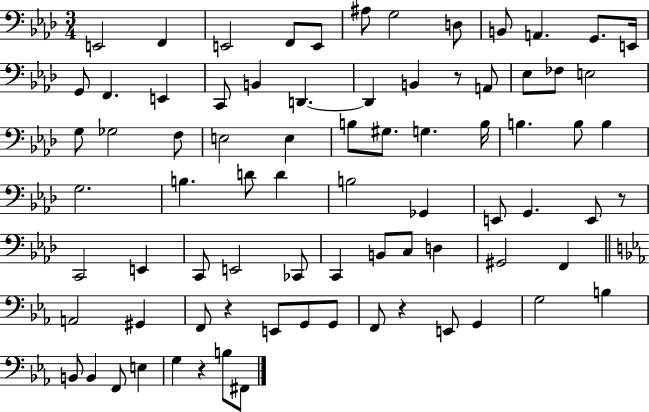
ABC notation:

X:1
T:
M:3/4
L:1/8
K:Ab clef=bass
=E,,4 F,,2 | =E,,4 F,, =E,, | ^A, G,4 =D, | =B,, =A,,3 G,,3/2 =E,,/2 |
G,, F,,3 =E,,2 | C,, =B,,2 =D,,3- | =D,,2 =B,,2 z =A,, | E, _F, =E,4 |
G, _G,4 F, | =E,4 =E,2 | =B, ^G,3/2 =G,3 =B,/2 | =B,3 =B, =B,2 |
G,6 | =B,3 =D =D2 | =B,4 _G,,2 | =E,, G,,3 =E,, z |
C,,4 =E,,2 | C,, =E,,4 _C,, | C,,2 =B,, C, =D,2 | ^G,,4 F,,2 ||
K:Eb clef=bass
=A,,4 ^G,,2 | F,, z2 =E,, G,, G,, | F,, z2 =E,, G,,2 | G,4 =B,2 |
=B,, =B,,2 F,, =E,2 | G,2 z2 =B, ^F,, |]